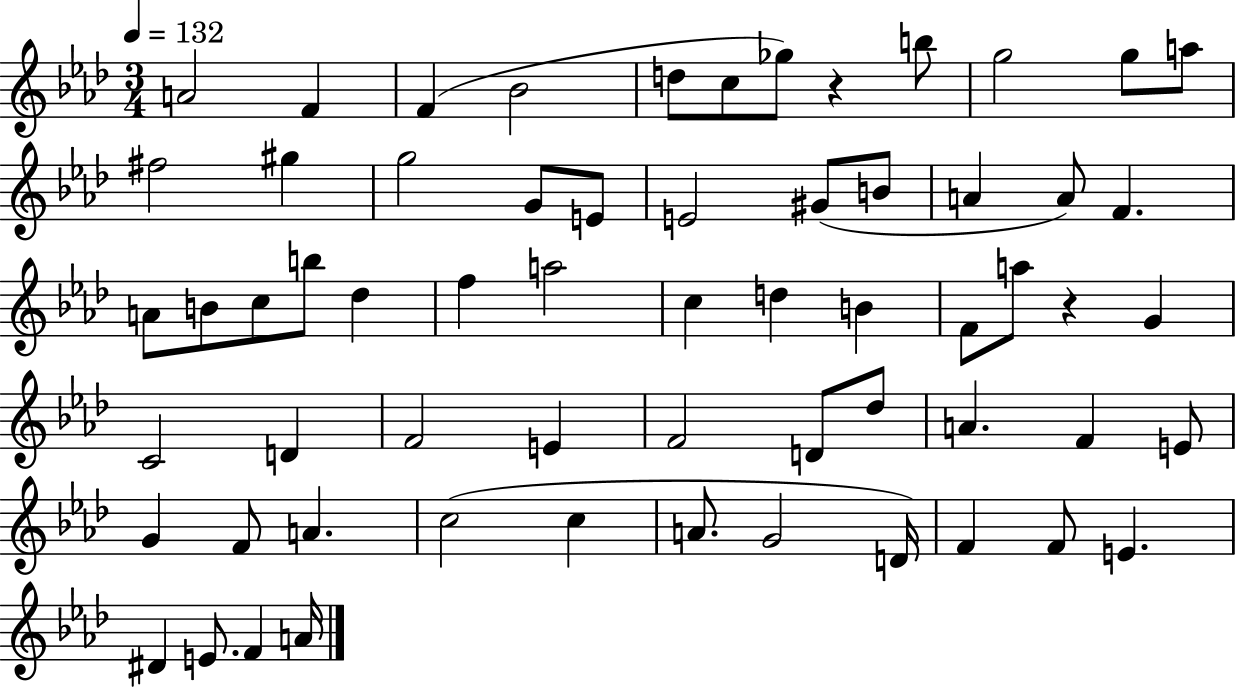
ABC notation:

X:1
T:
M:3/4
L:1/8
Q:1/4=132
K:Ab
=A4 F2 | (F2 B4 | =d c _g) z2 =b | g4 g =a |
^f4 ^g2 | g4 G =E | =E4 (^G =B | =A2 =A) F3 |
=A =B c =b d2 | f2 =a4 | c2 =d2 =B2 | F =a z2 G2 |
C4 =D2 | F4 =E2 | F4 =D _d | =A3 F2 =E |
G2 F =A3 | (c4 c2 | =A3/2 G4 =D/2) | F2 F =E3 |
^D2 =E3/2 F2 =A/2 |]